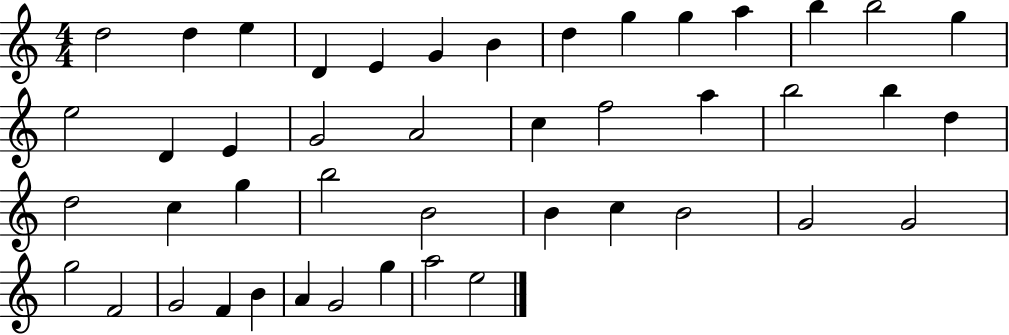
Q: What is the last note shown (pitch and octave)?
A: E5